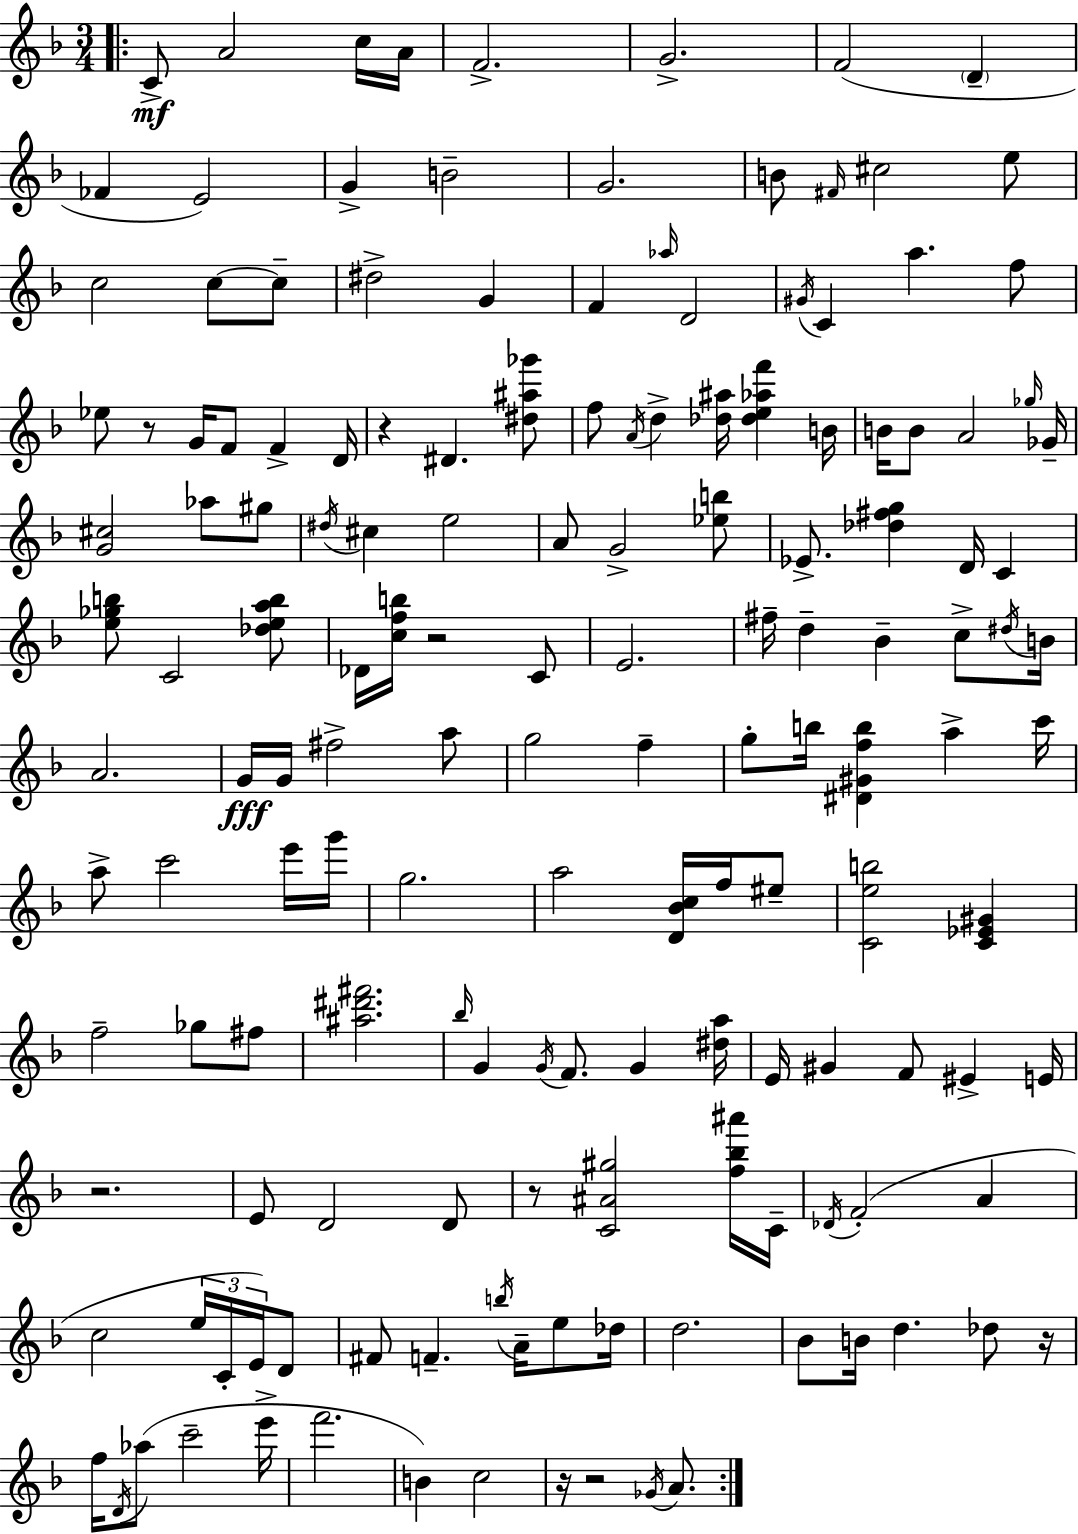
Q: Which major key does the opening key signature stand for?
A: F major